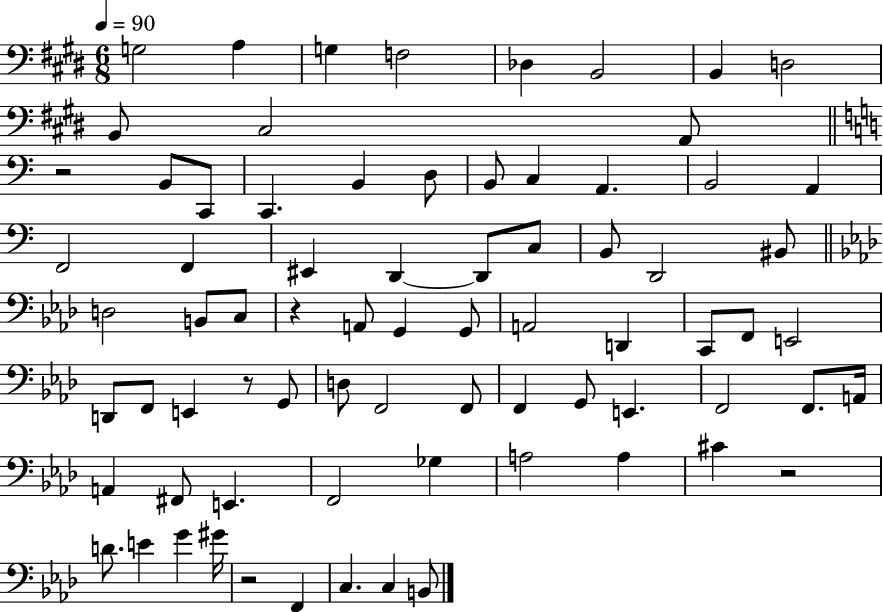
{
  \clef bass
  \numericTimeSignature
  \time 6/8
  \key e \major
  \tempo 4 = 90
  g2 a4 | g4 f2 | des4 b,2 | b,4 d2 | \break b,8 cis2 a,8 | \bar "||" \break \key a \minor r2 b,8 c,8 | c,4. b,4 d8 | b,8 c4 a,4. | b,2 a,4 | \break f,2 f,4 | eis,4 d,4~ d,8 c8 | b,8 d,2 bis,8 | \bar "||" \break \key aes \major d2 b,8 c8 | r4 a,8 g,4 g,8 | a,2 d,4 | c,8 f,8 e,2 | \break d,8 f,8 e,4 r8 g,8 | d8 f,2 f,8 | f,4 g,8 e,4. | f,2 f,8. a,16 | \break a,4 fis,8 e,4. | f,2 ges4 | a2 a4 | cis'4 r2 | \break d'8. e'4 g'4 gis'16 | r2 f,4 | c4. c4 b,8 | \bar "|."
}